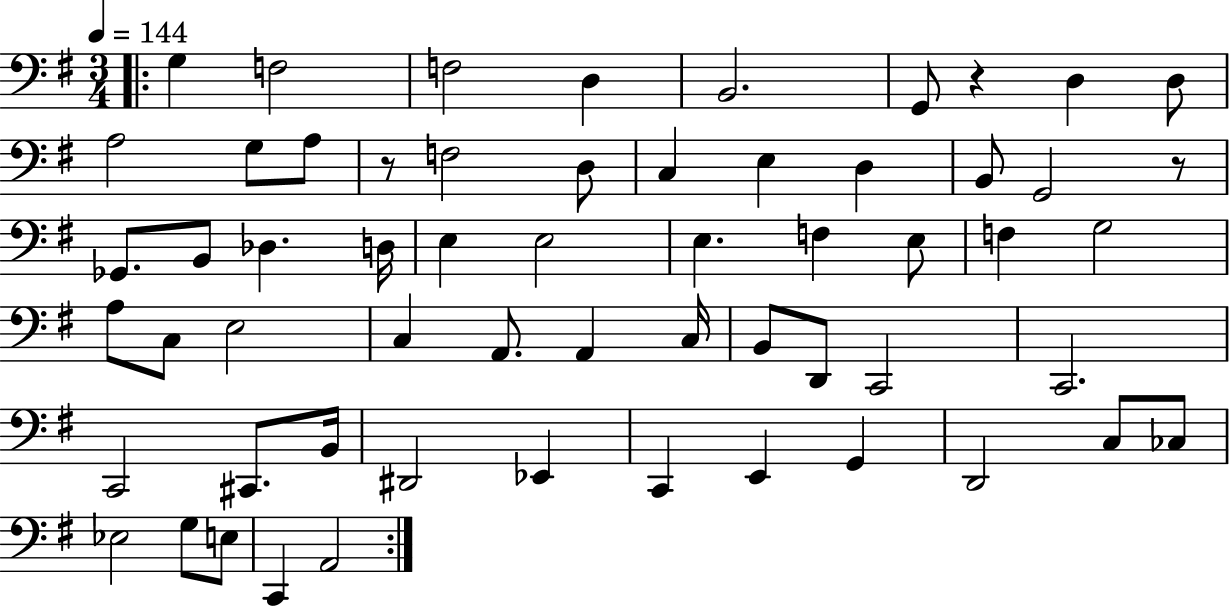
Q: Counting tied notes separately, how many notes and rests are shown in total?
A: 59